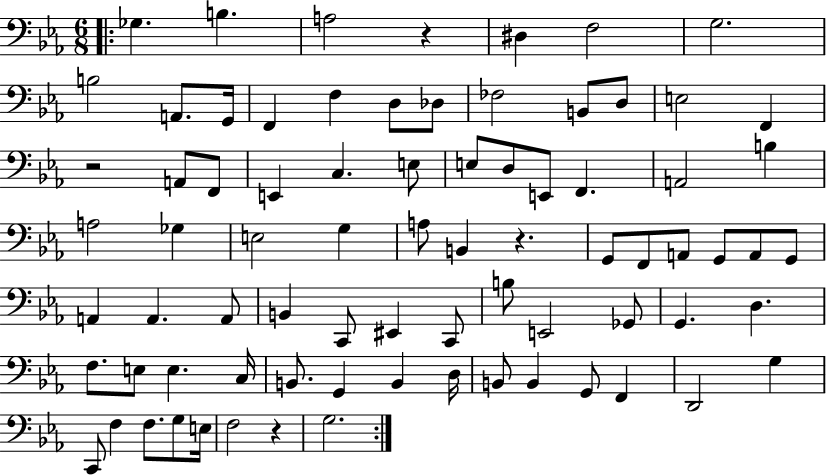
X:1
T:
M:6/8
L:1/8
K:Eb clef=bass
|: _G,3 =B,3 | =A,4 z2 | ^D,2 F,4 | G,6 |
=B,4 =A,,3/2 G,,/2 | F,,2 F,2 D, _D, | _F,4 =B,, D, | =E,4 F,,2 |
z4 =A,, F,, | =E,,2 C,3 =E, | =E, D, =E,, F,,3 | =A,,4 =B,2 |
=A,4 _G,2 | =E,4 G,2 | =A, =B,,2 z3 | G,, F,, =A,, G,, =A,, G,, |
=A,,2 =A,,3 =A,, | =B,,2 C,, ^E,,2 C,, | =B, =E,,4 _G,, | G,,3 D,3 |
F,3/2 =E, =E,3 C,/2 | =B,,3/2 G,,2 =B,,2 D,/2 | =B,, =B,,2 G,, F,,2 | D,,4 G,2 |
C,, F,2 F,3/2 G, =E,/2 | F,4 z2 | G,6 :|